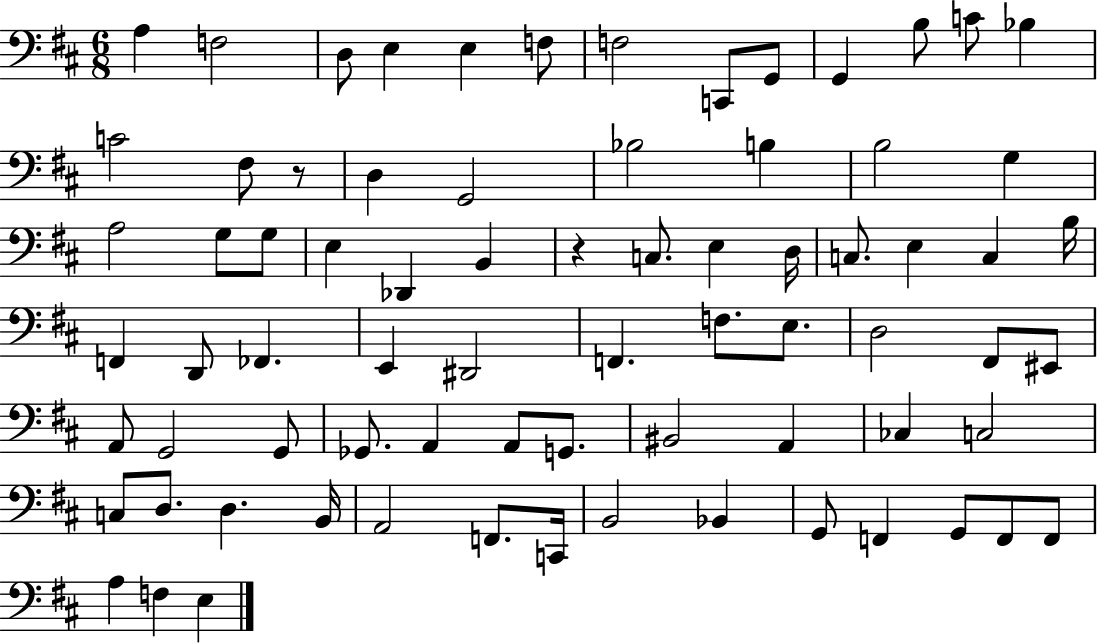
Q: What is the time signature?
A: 6/8